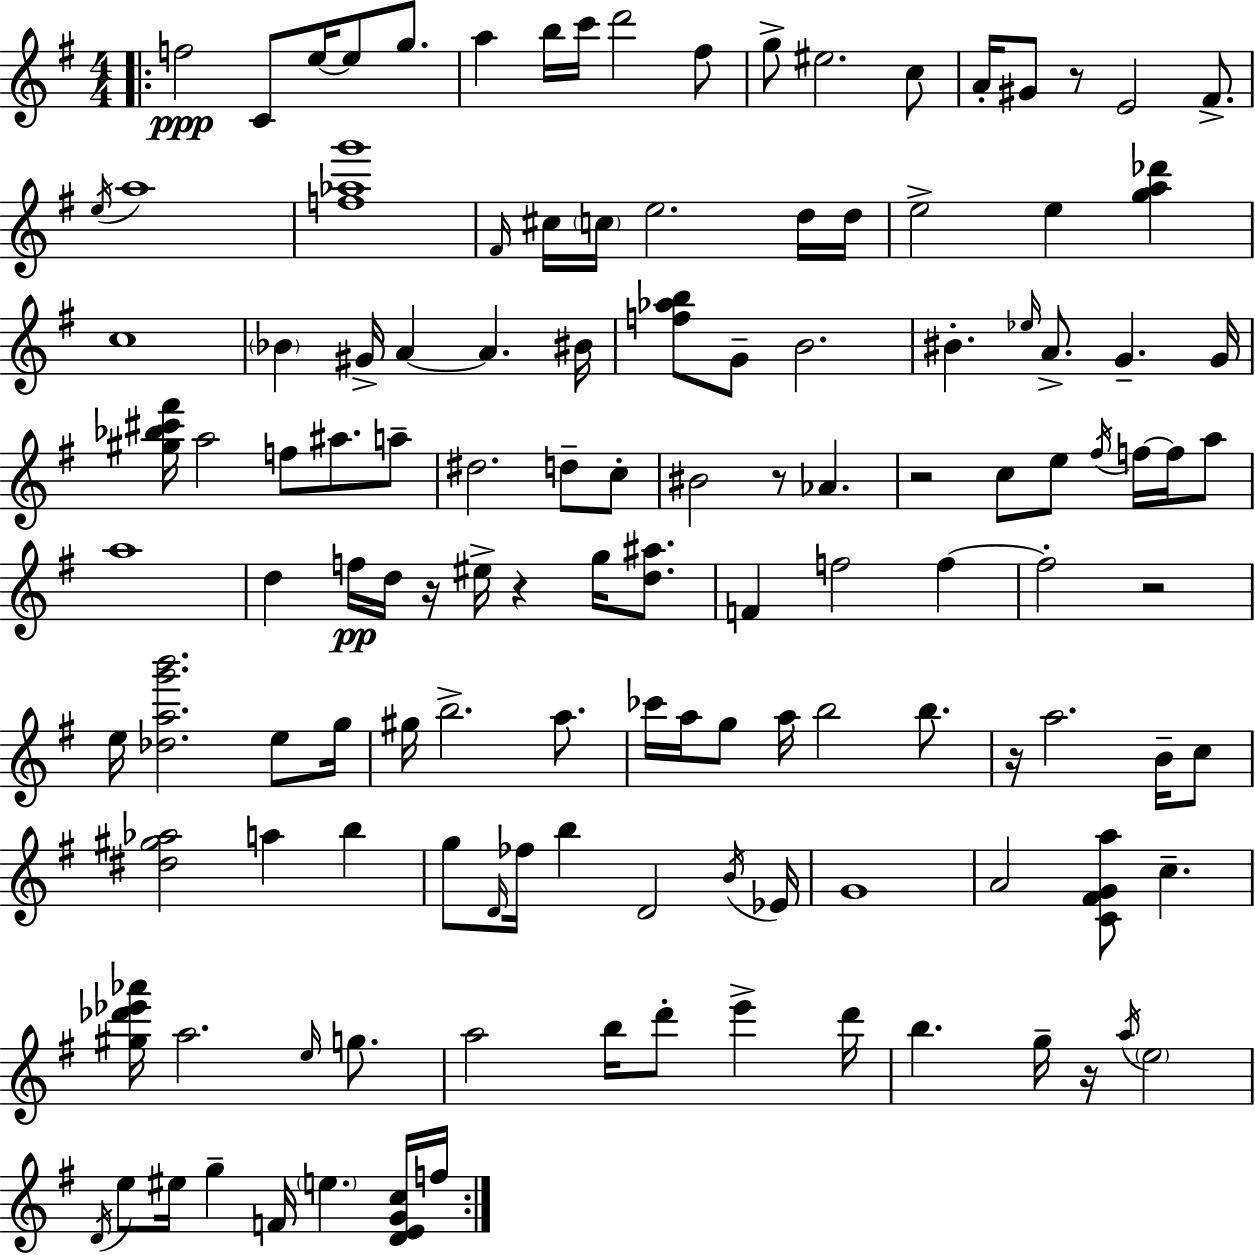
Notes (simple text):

F5/h C4/e E5/s E5/e G5/e. A5/q B5/s C6/s D6/h F#5/e G5/e E#5/h. C5/e A4/s G#4/e R/e E4/h F#4/e. {E5/s} A5/w [F5,Ab5,G6]/w {F#4/s} C#5/s C5/s E5/h. D5/s D5/s E5/h E5/q [G5,A5,Db6]/q C5/w Bb4/q G#4/s A4/q A4/q. B#4/s [F5,Ab5,B5]/e G4/e B4/h. B#4/q. {Eb5/s} A4/e. G4/q. G4/s [G#5,Bb5,C#6,F#6]/s A5/h F5/e A#5/e. A5/e D#5/h. D5/e C5/e B#4/h R/e Ab4/q. R/h C5/e E5/e {F#5/s} F5/s F5/s A5/e A5/w D5/q F5/s D5/s R/s E#5/s R/q G5/s [D5,A#5]/e. F4/q F5/h F5/q F5/h R/h E5/s [Db5,A5,G6,B6]/h. E5/e G5/s G#5/s B5/h. A5/e. Cb6/s A5/s G5/e A5/s B5/h B5/e. R/s A5/h. B4/s C5/e [D#5,G#5,Ab5]/h A5/q B5/q G5/e {D4/s} Fb5/s B5/q D4/h {B4/s} Eb4/s G4/w A4/h [C4,F#4,G4,A5]/e C5/q. [G#5,Db6,Eb6,Ab6]/s A5/h. {E5/s} G5/e. A5/h B5/s D6/e E6/q D6/s B5/q. G5/s R/s {A5/s} E5/h {D4/s} E5/e E#5/s G5/q F4/s E5/q. [D4,E4,G4,C5]/s F5/s